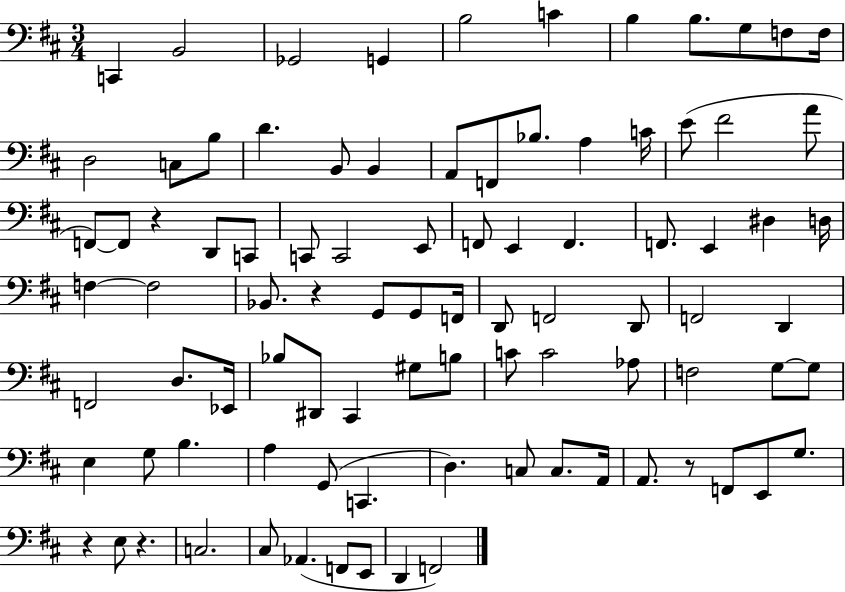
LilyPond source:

{
  \clef bass
  \numericTimeSignature
  \time 3/4
  \key d \major
  c,4 b,2 | ges,2 g,4 | b2 c'4 | b4 b8. g8 f8 f16 | \break d2 c8 b8 | d'4. b,8 b,4 | a,8 f,8 bes8. a4 c'16 | e'8( fis'2 a'8 | \break f,8~) f,8 r4 d,8 c,8 | c,8 c,2 e,8 | f,8 e,4 f,4. | f,8. e,4 dis4 d16 | \break f4~ f2 | bes,8. r4 g,8 g,8 f,16 | d,8 f,2 d,8 | f,2 d,4 | \break f,2 d8. ees,16 | bes8 dis,8 cis,4 gis8 b8 | c'8 c'2 aes8 | f2 g8~ g8 | \break e4 g8 b4. | a4 g,8( c,4. | d4.) c8 c8. a,16 | a,8. r8 f,8 e,8 g8. | \break r4 e8 r4. | c2. | cis8 aes,4.( f,8 e,8 | d,4 f,2) | \break \bar "|."
}